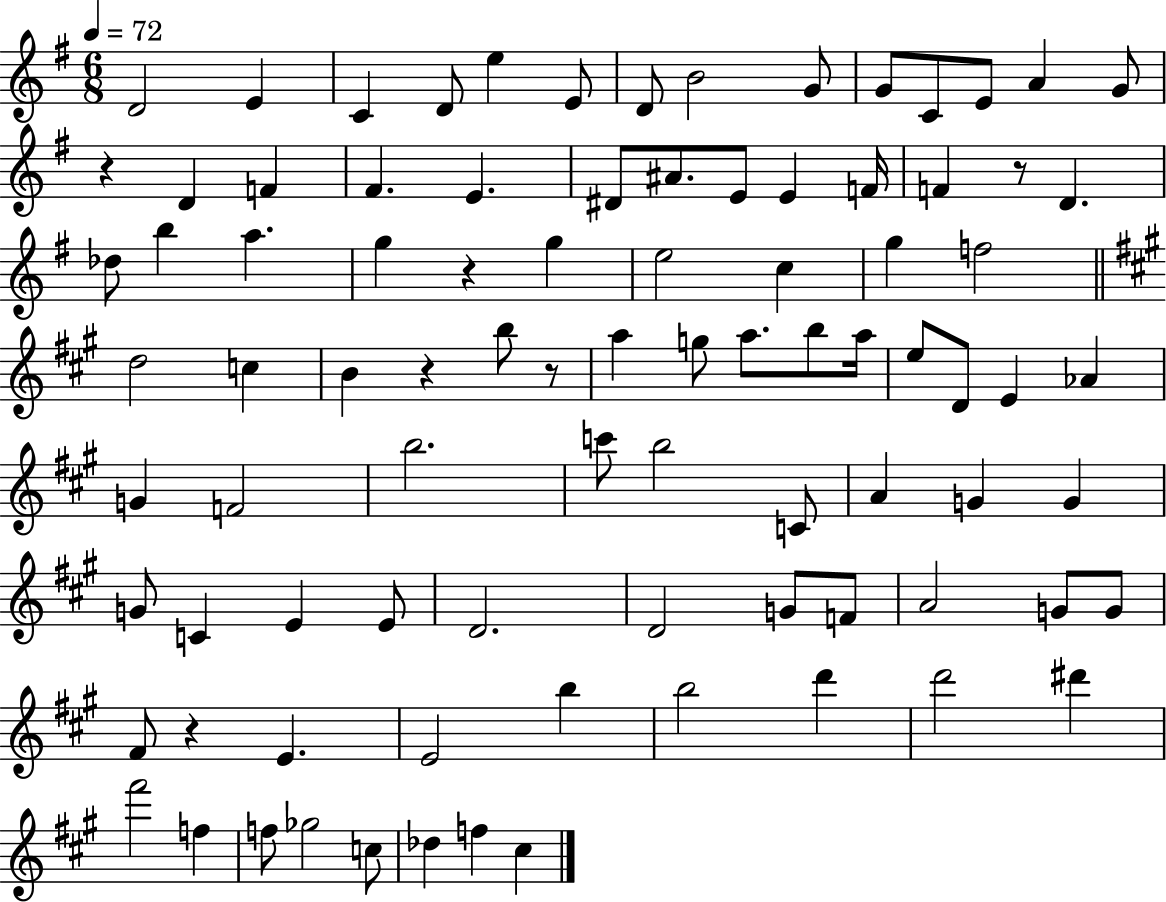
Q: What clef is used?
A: treble